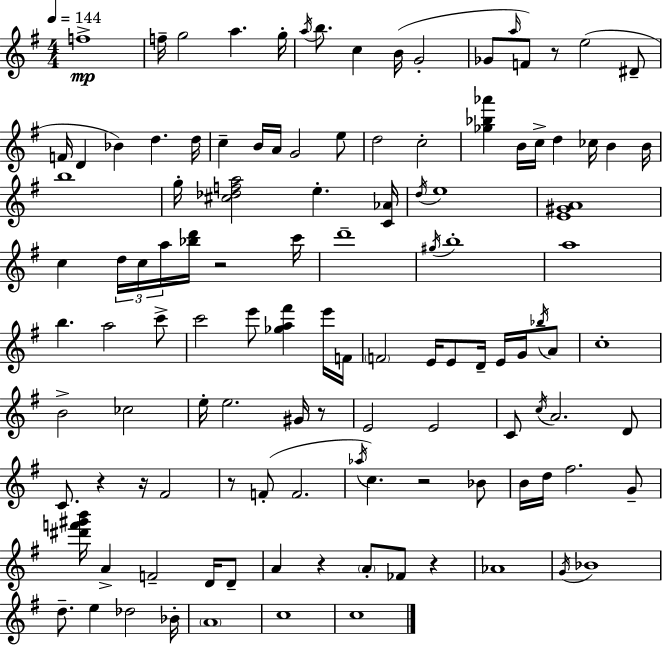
F5/w F5/s G5/h A5/q. G5/s {A5/s} B5/e. C5/q B4/s G4/h Gb4/e {A5/s} F4/e R/e E5/h D#4/e F4/s D4/q Bb4/q D5/q. D5/s C5/q B4/s A4/s G4/h E5/e D5/h C5/h [Gb5,Bb5,Ab6]/q B4/s C5/s D5/q Cb5/s B4/q B4/s B5/w G5/s [C#5,Db5,F5,A5]/h E5/q. [C4,Ab4]/s {D5/s} E5/w [E4,G#4,A4]/w C5/q 3(D5/s C5/s A5/s) [Bb5,D6]/s R/h C6/s D6/w {G#5/s} B5/w A5/w B5/q. A5/h C6/e C6/h E6/e [Gb5,A5,F#6]/q E6/s F4/s F4/h E4/s E4/e D4/s E4/s G4/s {Bb5/s} A4/e C5/w B4/h Cb5/h E5/s E5/h. G#4/s R/e E4/h E4/h C4/e {C5/s} A4/h. D4/e C4/e. R/q R/s F#4/h R/e F4/e F4/h. {Ab5/s} C5/q. R/h Bb4/e B4/s D5/s F#5/h. G4/e [D#6,F6,G#6,B6]/s A4/q F4/h D4/s D4/e A4/q R/q A4/e Fb4/e R/q Ab4/w {G4/s} Bb4/w D5/e. E5/q Db5/h Bb4/s A4/w C5/w C5/w